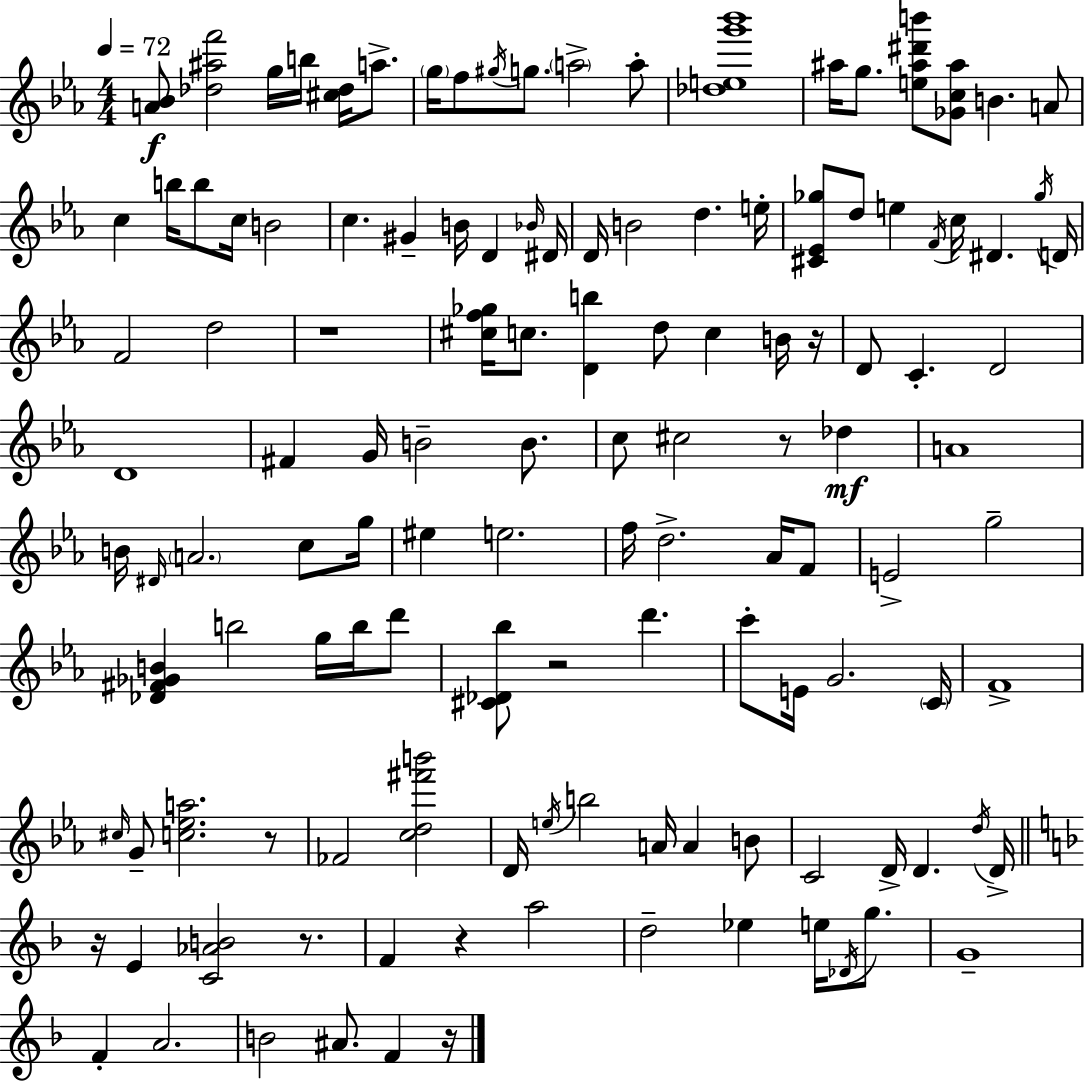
{
  \clef treble
  \numericTimeSignature
  \time 4/4
  \key ees \major
  \tempo 4 = 72
  <a' bes'>8\f <des'' ais'' f'''>2 g''16 b''16 <cis'' des''>16 a''8.-> | \parenthesize g''16 f''8 \acciaccatura { gis''16 } g''8. \parenthesize a''2-> a''8-. | <des'' e'' g''' bes'''>1 | ais''16 g''8. <e'' ais'' dis''' b'''>8 <ges' c'' ais''>8 b'4. a'8 | \break c''4 b''16 b''8 c''16 b'2 | c''4. gis'4-- b'16 d'4 \grace { bes'16 } dis'16 | d'16 b'2 d''4. e''16-. | <cis' ees' ges''>8 d''8 e''4 \acciaccatura { f'16 } c''16 dis'4. \acciaccatura { ges''16 } d'16 | \break f'2 d''2 | r1 | <cis'' f'' ges''>16 c''8. <d' b''>4 d''8 c''4 b'16 r16 | d'8 c'4.-. d'2 | \break d'1 | fis'4 g'16 b'2-- b'8. | c''8 cis''2 r8 des''4\mf | a'1 | \break b'16 \grace { dis'16 } \parenthesize a'2. c''8 g''16 | eis''4 e''2. | f''16 d''2.-> aes'16 f'8 | e'2-> g''2-- | \break <des' fis' ges' b'>4 b''2 g''16 b''16 d'''8 | <cis' des' bes''>8 r2 d'''4. | c'''8-. e'16 g'2. \parenthesize c'16 | f'1-> | \break \grace { cis''16 } g'8-- <c'' ees'' a''>2. r8 | fes'2 <c'' d'' fis''' b'''>2 | d'16 \acciaccatura { e''16 } b''2 a'16 a'4 b'8 | c'2 d'16-> d'4. \acciaccatura { d''16 } d'16-> | \break \bar "||" \break \key d \minor r16 e'4 <c' aes' b'>2 r8. | f'4 r4 a''2 | d''2-- ees''4 e''16 \acciaccatura { des'16 } g''8. | g'1-- | \break f'4-. a'2. | b'2 ais'8. f'4 r16 | \bar "|."
}